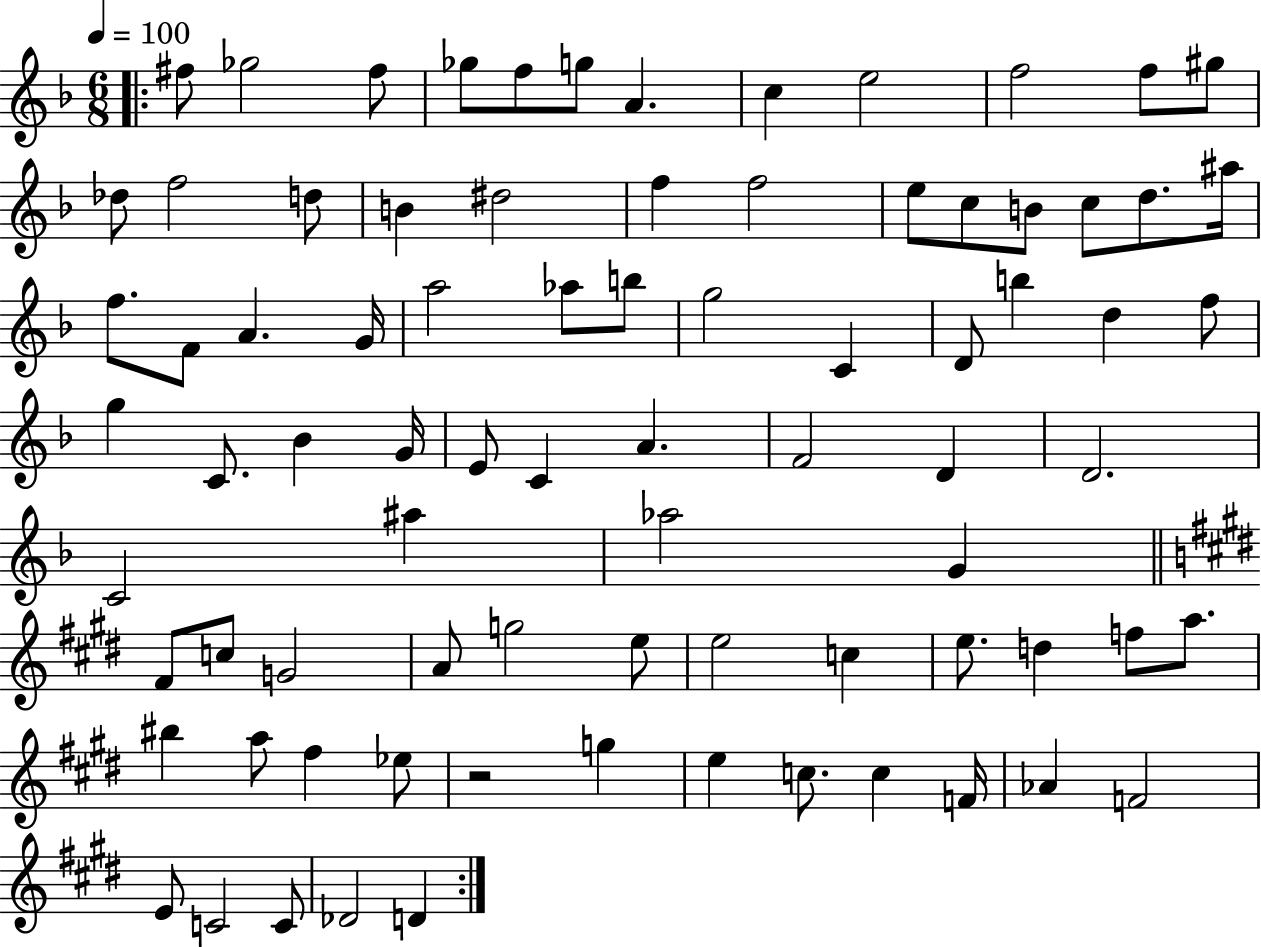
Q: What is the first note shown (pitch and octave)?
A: F#5